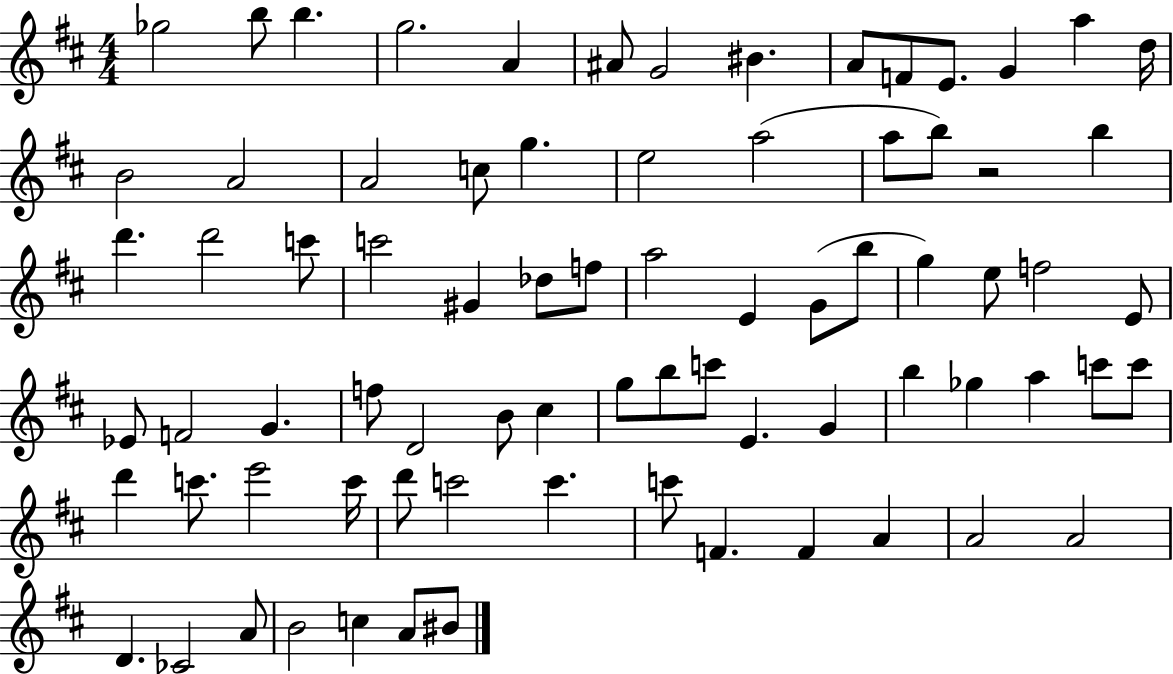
Gb5/h B5/e B5/q. G5/h. A4/q A#4/e G4/h B#4/q. A4/e F4/e E4/e. G4/q A5/q D5/s B4/h A4/h A4/h C5/e G5/q. E5/h A5/h A5/e B5/e R/h B5/q D6/q. D6/h C6/e C6/h G#4/q Db5/e F5/e A5/h E4/q G4/e B5/e G5/q E5/e F5/h E4/e Eb4/e F4/h G4/q. F5/e D4/h B4/e C#5/q G5/e B5/e C6/e E4/q. G4/q B5/q Gb5/q A5/q C6/e C6/e D6/q C6/e. E6/h C6/s D6/e C6/h C6/q. C6/e F4/q. F4/q A4/q A4/h A4/h D4/q. Cb4/h A4/e B4/h C5/q A4/e B#4/e